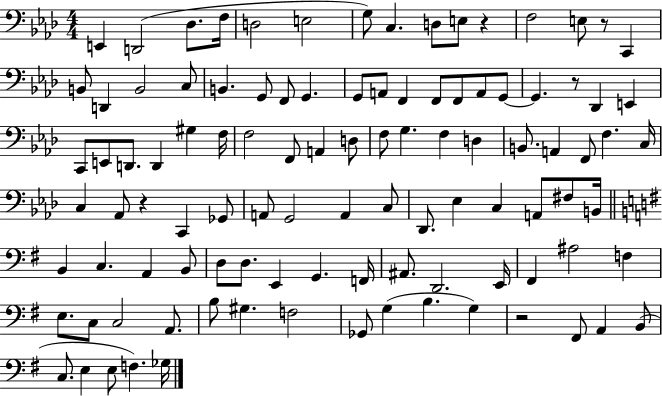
E2/q D2/h Db3/e. F3/s D3/h E3/h G3/e C3/q. D3/e E3/e R/q F3/h E3/e R/e C2/q B2/e D2/q B2/h C3/e B2/q. G2/e F2/e G2/q. G2/e A2/e F2/q F2/e F2/e A2/e G2/e G2/q. R/e Db2/q E2/q C2/e E2/e D2/e. D2/q G#3/q F3/s F3/h F2/e A2/q D3/e F3/e G3/q. F3/q D3/q B2/e. A2/q F2/e F3/q. C3/s C3/q Ab2/e R/q C2/q Gb2/e A2/e G2/h A2/q C3/e Db2/e. Eb3/q C3/q A2/e F#3/e B2/s B2/q C3/q. A2/q B2/e D3/e D3/e. E2/q G2/q. F2/s A#2/e. D2/h. E2/s F#2/q A#3/h F3/q E3/e. C3/e C3/h A2/e. B3/e G#3/q. F3/h Gb2/e G3/q B3/q. G3/q R/h F#2/e A2/q B2/e C3/e. E3/q E3/e F3/q. Gb3/s